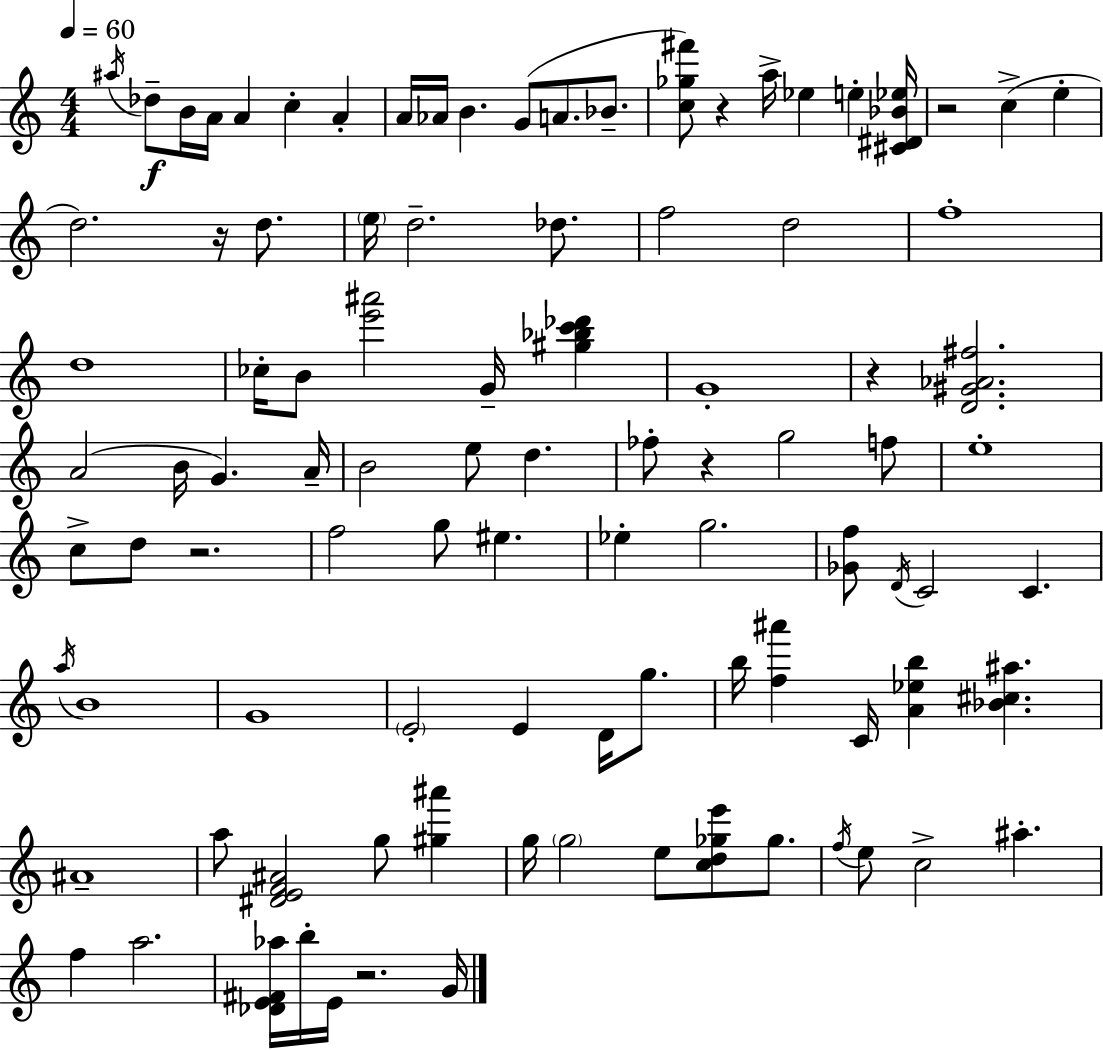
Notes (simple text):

{A#5/s} Db5/e B4/s A4/s A4/q C5/q A4/q A4/s Ab4/s B4/q. G4/e A4/e. Bb4/e. [C5,Gb5,F#6]/e R/q A5/s Eb5/q E5/q [C#4,D#4,Bb4,Eb5]/s R/h C5/q E5/q D5/h. R/s D5/e. E5/s D5/h. Db5/e. F5/h D5/h F5/w D5/w Cb5/s B4/e [E6,A#6]/h G4/s [G#5,Bb5,C6,Db6]/q G4/w R/q [D4,G#4,Ab4,F#5]/h. A4/h B4/s G4/q. A4/s B4/h E5/e D5/q. Fb5/e R/q G5/h F5/e E5/w C5/e D5/e R/h. F5/h G5/e E#5/q. Eb5/q G5/h. [Gb4,F5]/e {D4/s} C4/h C4/q. {A5/s} B4/w G4/w E4/h E4/q D4/s G5/e. B5/s [F5,A#6]/q C4/s [A4,Eb5,B5]/q [Bb4,C#5,A#5]/q. A#4/w A5/e [D#4,E4,F4,A#4]/h G5/e [G#5,A#6]/q G5/s G5/h E5/e [C5,D5,Gb5,E6]/e Gb5/e. {F5/s} E5/e C5/h A#5/q. F5/q A5/h. [Db4,E4,F#4,Ab5]/s B5/s E4/s R/h. G4/s